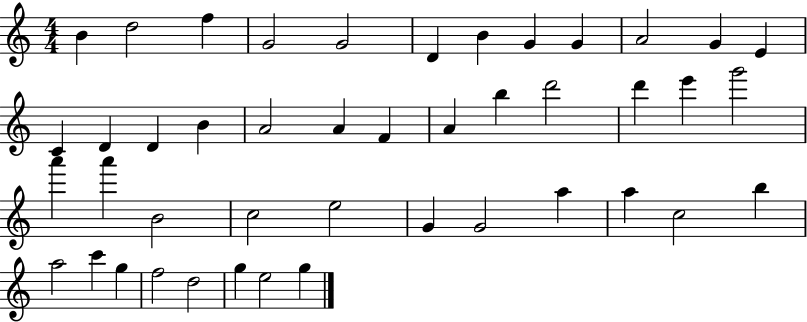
X:1
T:
M:4/4
L:1/8
K:C
B2 d4 f2 | G4 G4 | D2 B2 G2 G2 | A4 G2 E2 |
C2 D2 D2 B2 | A4 A2 F2 | A2 b2 d'4 | d'2 e'2 g'4 |
a'2 a'2 B4 | c4 e4 | G2 G4 a2 | a2 c4 b2 |
a4 c'2 g2 | f4 d4 | g2 e4 g2 |]